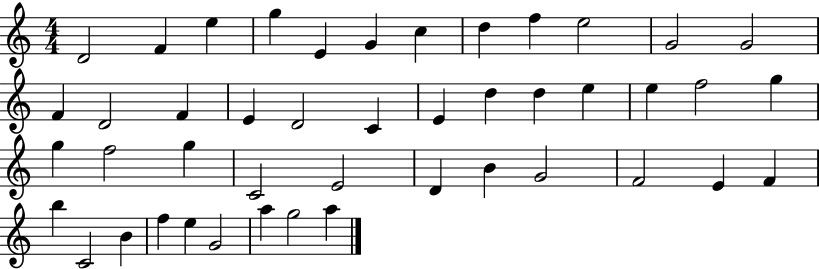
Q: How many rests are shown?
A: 0